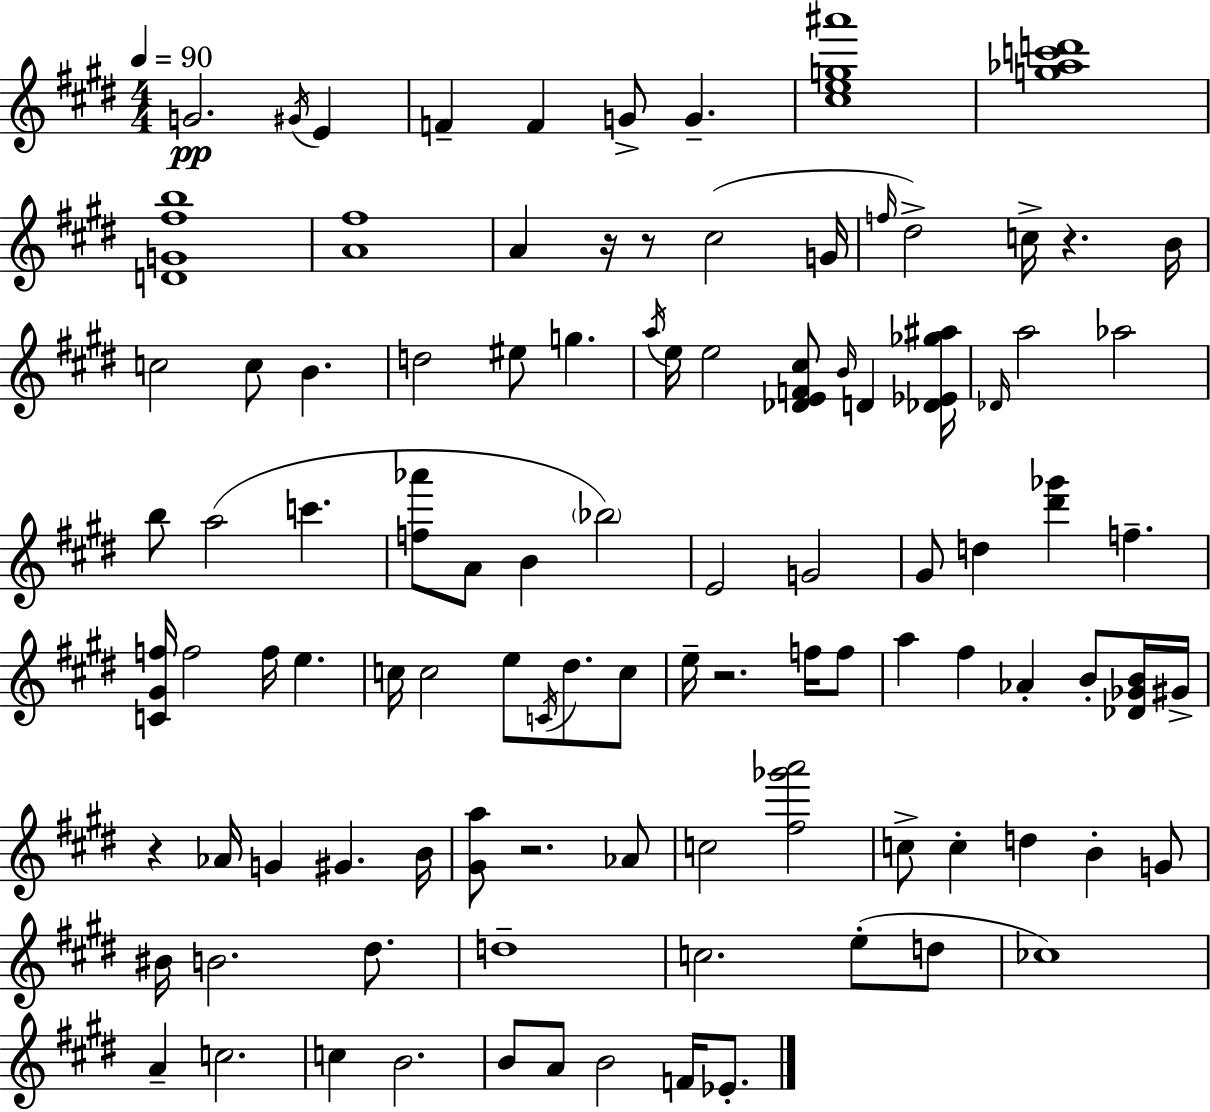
X:1
T:
M:4/4
L:1/8
Q:1/4=90
K:E
!pp!=G6 {/^G/2} E2 | !tenuto!=F2 =F2 !accent!=G !tenuto!=G3 | [ce=g^a']8 | [=g_a=c'=d']8 |
[=D=Gfb]8 | [Af]8 | A2 z/2 z (c4 =G/2 | {=f/2} !accent!d4) !accent!=c/2 z3 B/2 |
=c4 =c B3 | =d4 ^e =g3 | {/a/2} e/2 e4 [_DE=Fc] {B/2} =D2 [_D_E_g^a]/2 | {_D/2} a4 _a4 |
b (a4 =c'3 | [=f_a'] =A B2 _b4) | E4 =G4 | G =d2 [^d'_g']2 !tenuto!=f3 |
[=CG=f]/2 =f4 =f/2 e3 | =c/2 =c4 e {/=C/2} d3/2 =c | !tenuto!e/2 z6 =f/2 =f | a2 f2 ._A2 .B [_D_GB]/2 !accent!^G/2 |
z2 _A/2 =G2 ^G3 B/2 | [Ga] z6 _A | =c4 [f_g'a']4 | !accent!=c .=c2 =d2 .B2 =G |
^B/2 =B6 d3/2 | !tenuto!=d8 | =c6 (.e =d | _c8) |
!tenuto!A2 =c6 | =c2 B6 | B A B4 =F/2 ._E3/2 |]